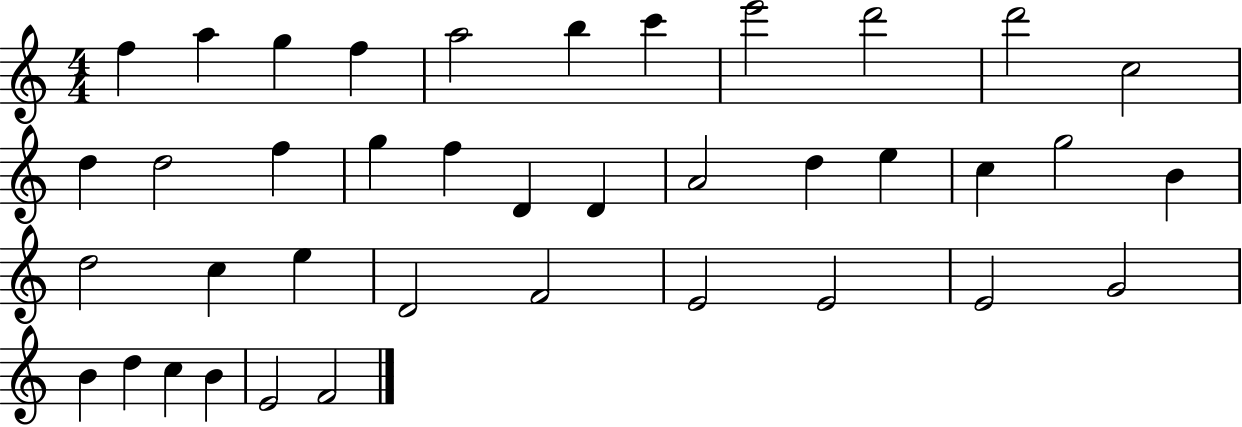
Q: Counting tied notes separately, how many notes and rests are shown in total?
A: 39